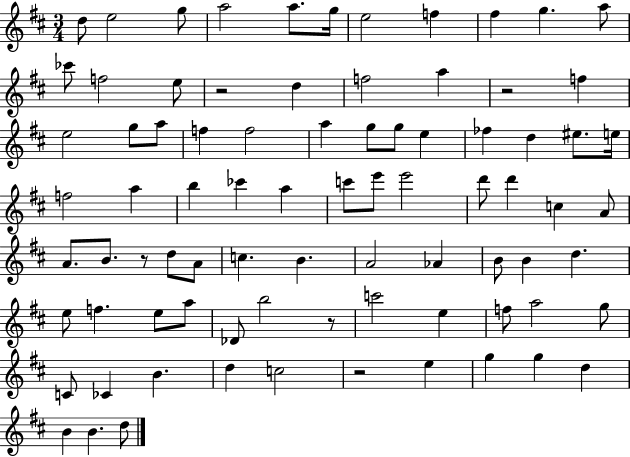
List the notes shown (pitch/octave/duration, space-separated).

D5/e E5/h G5/e A5/h A5/e. G5/s E5/h F5/q F#5/q G5/q. A5/e Cb6/e F5/h E5/e R/h D5/q F5/h A5/q R/h F5/q E5/h G5/e A5/e F5/q F5/h A5/q G5/e G5/e E5/q Fb5/q D5/q E#5/e. E5/s F5/h A5/q B5/q Cb6/q A5/q C6/e E6/e E6/h D6/e D6/q C5/q A4/e A4/e. B4/e. R/e D5/e A4/e C5/q. B4/q. A4/h Ab4/q B4/e B4/q D5/q. E5/e F5/q. E5/e A5/e Db4/e B5/h R/e C6/h E5/q F5/e A5/h G5/e C4/e Cb4/q B4/q. D5/q C5/h R/h E5/q G5/q G5/q D5/q B4/q B4/q. D5/e